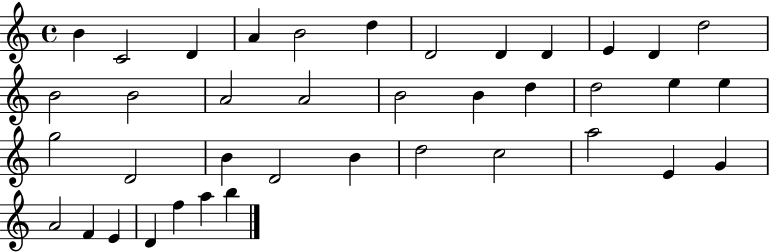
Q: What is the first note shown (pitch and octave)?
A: B4